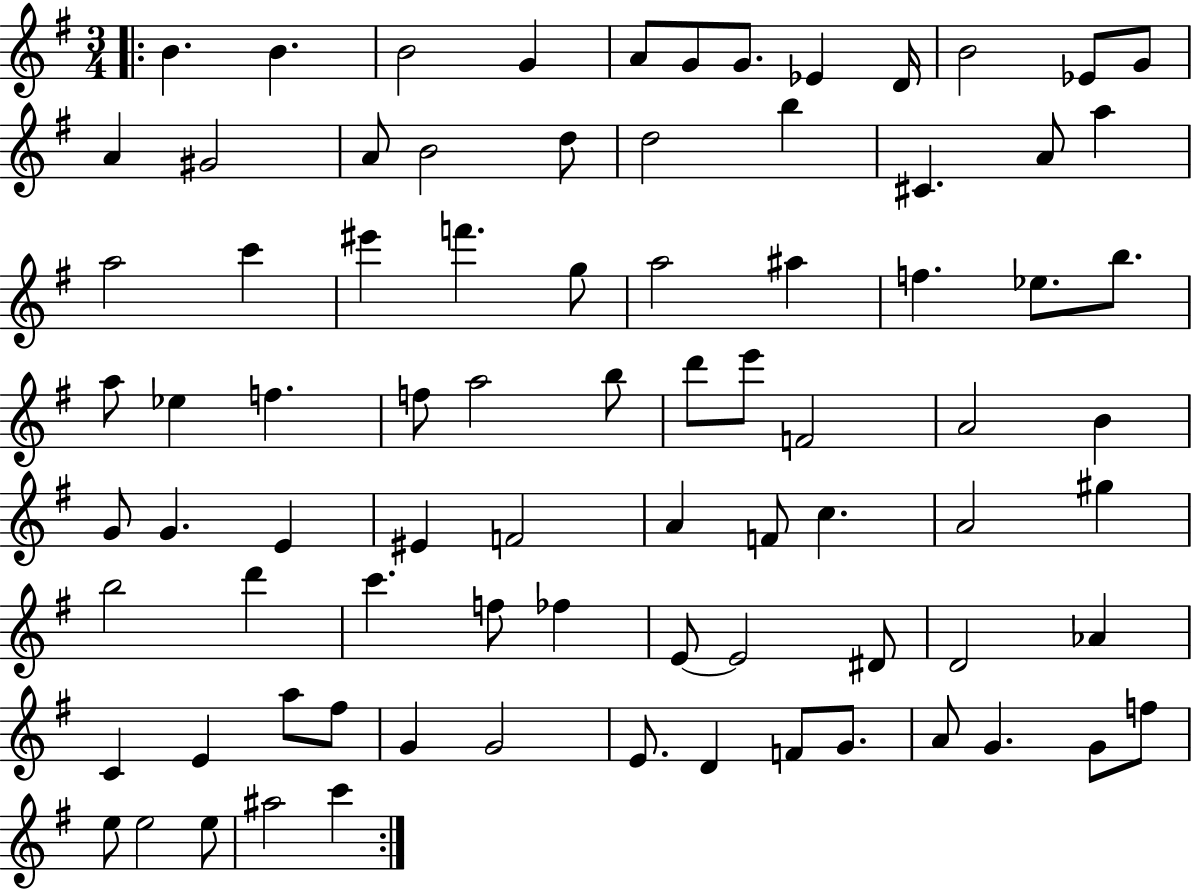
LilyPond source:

{
  \clef treble
  \numericTimeSignature
  \time 3/4
  \key g \major
  \repeat volta 2 { \bar ".|:" b'4. b'4. | b'2 g'4 | a'8 g'8 g'8. ees'4 d'16 | b'2 ees'8 g'8 | \break a'4 gis'2 | a'8 b'2 d''8 | d''2 b''4 | cis'4. a'8 a''4 | \break a''2 c'''4 | eis'''4 f'''4. g''8 | a''2 ais''4 | f''4. ees''8. b''8. | \break a''8 ees''4 f''4. | f''8 a''2 b''8 | d'''8 e'''8 f'2 | a'2 b'4 | \break g'8 g'4. e'4 | eis'4 f'2 | a'4 f'8 c''4. | a'2 gis''4 | \break b''2 d'''4 | c'''4. f''8 fes''4 | e'8~ e'2 dis'8 | d'2 aes'4 | \break c'4 e'4 a''8 fis''8 | g'4 g'2 | e'8. d'4 f'8 g'8. | a'8 g'4. g'8 f''8 | \break e''8 e''2 e''8 | ais''2 c'''4 | }
}